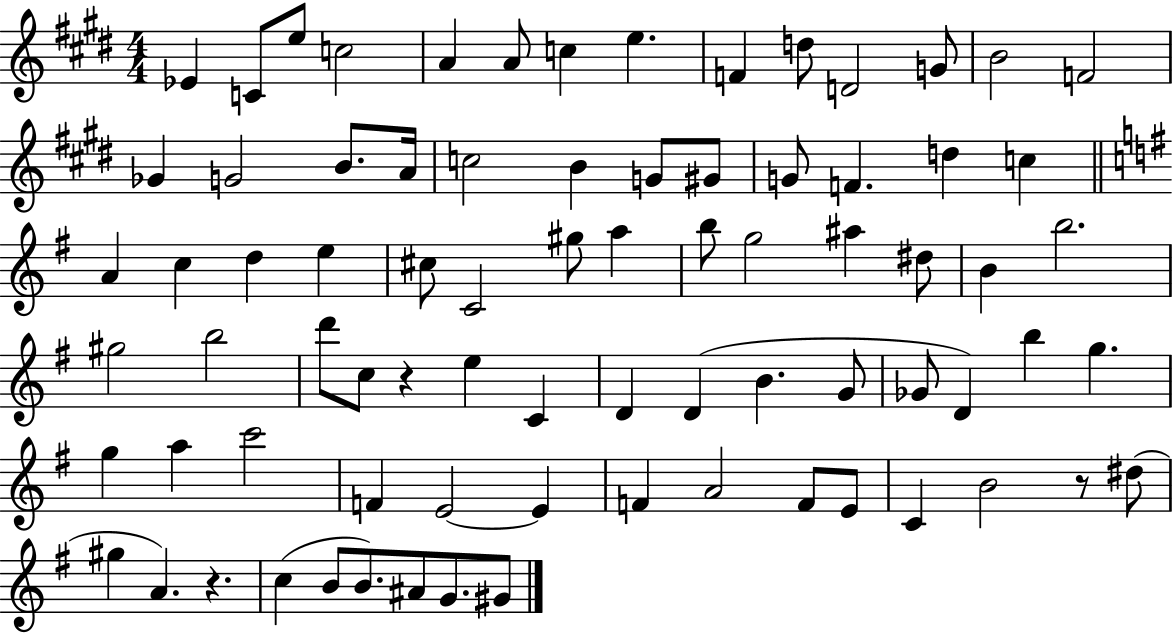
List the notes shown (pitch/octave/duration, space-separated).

Eb4/q C4/e E5/e C5/h A4/q A4/e C5/q E5/q. F4/q D5/e D4/h G4/e B4/h F4/h Gb4/q G4/h B4/e. A4/s C5/h B4/q G4/e G#4/e G4/e F4/q. D5/q C5/q A4/q C5/q D5/q E5/q C#5/e C4/h G#5/e A5/q B5/e G5/h A#5/q D#5/e B4/q B5/h. G#5/h B5/h D6/e C5/e R/q E5/q C4/q D4/q D4/q B4/q. G4/e Gb4/e D4/q B5/q G5/q. G5/q A5/q C6/h F4/q E4/h E4/q F4/q A4/h F4/e E4/e C4/q B4/h R/e D#5/e G#5/q A4/q. R/q. C5/q B4/e B4/e. A#4/e G4/e. G#4/e